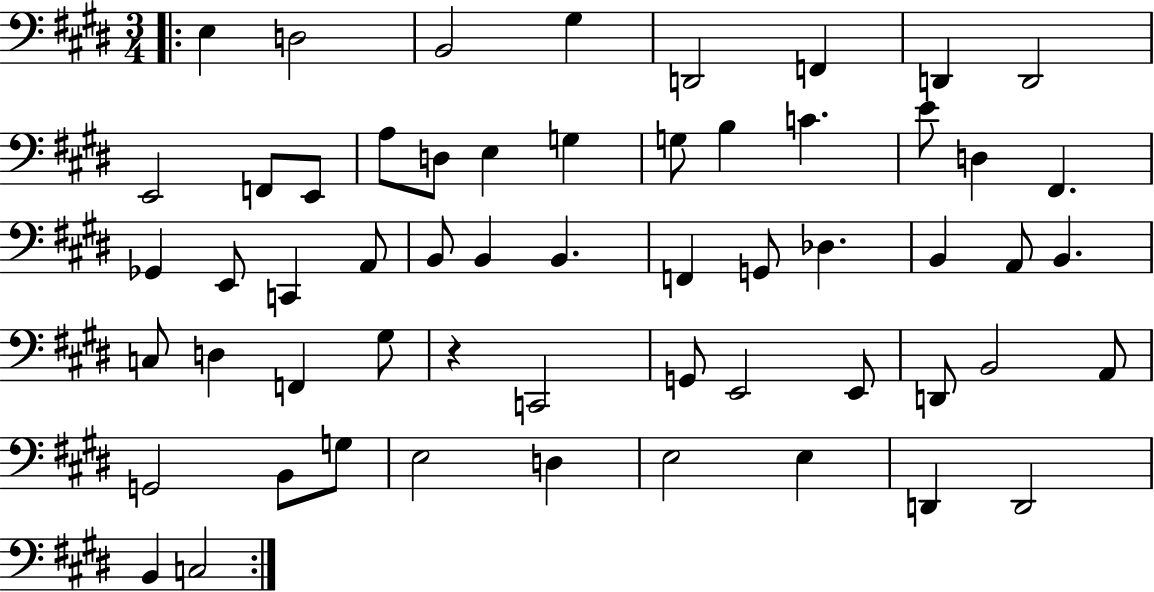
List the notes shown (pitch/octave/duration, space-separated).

E3/q D3/h B2/h G#3/q D2/h F2/q D2/q D2/h E2/h F2/e E2/e A3/e D3/e E3/q G3/q G3/e B3/q C4/q. E4/e D3/q F#2/q. Gb2/q E2/e C2/q A2/e B2/e B2/q B2/q. F2/q G2/e Db3/q. B2/q A2/e B2/q. C3/e D3/q F2/q G#3/e R/q C2/h G2/e E2/h E2/e D2/e B2/h A2/e G2/h B2/e G3/e E3/h D3/q E3/h E3/q D2/q D2/h B2/q C3/h